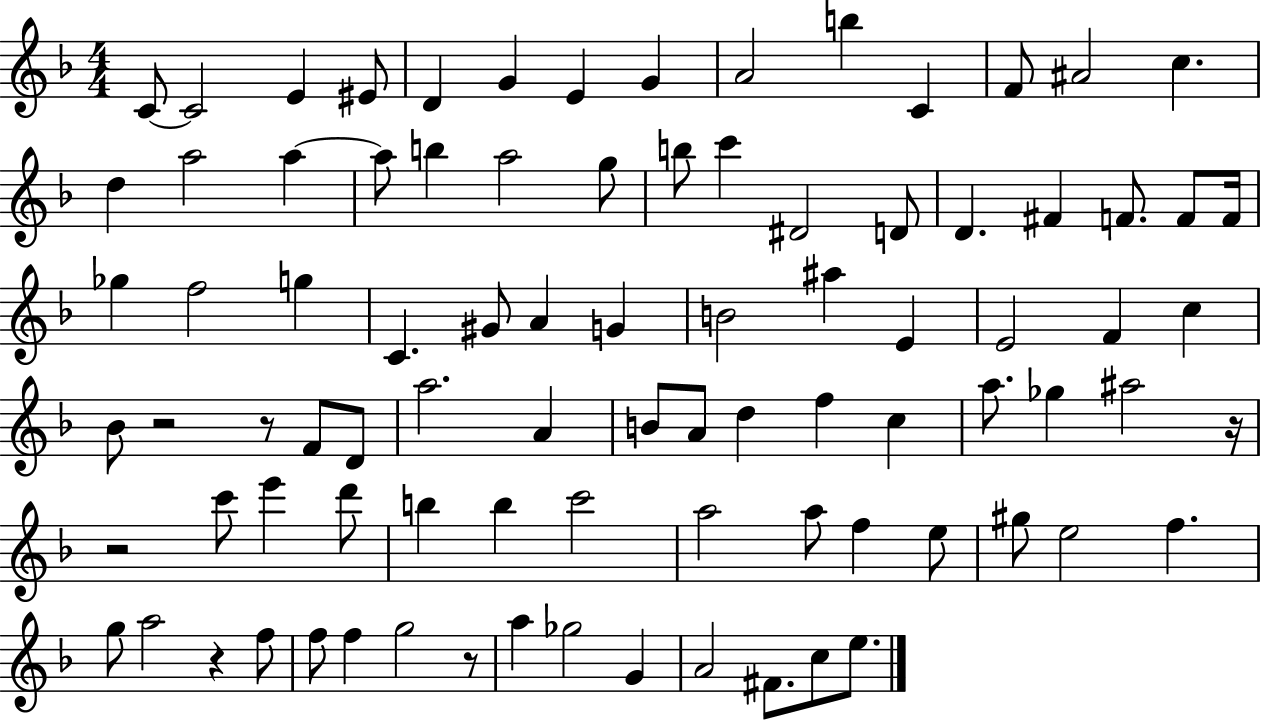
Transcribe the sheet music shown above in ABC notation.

X:1
T:
M:4/4
L:1/8
K:F
C- C4 E2 ^E | D2 G2 E2 G2 | A4 =b2 C2 | F ^A4 c3 |
d2 a4 a2- | a =b2 a4 g | =b c'2 ^D4 =D | D3 ^F2 =F3/2 =F =F/2 |
_g2 f4 =g2 | C3 ^G A2 =G2 | =B4 ^a2 E2 | E4 F2 c2 |
B z4 z F D | a6 A2 | =B A d2 f2 c2 | a3/2 _g2 ^a4 z/2 |
z4 c' e'2 d' | =b2 =b2 c'4 | a4 a f2 e | ^g e4 f3 |
g a4 z2 f | f f2 g4 z | a2 _g4 =G2 | A4 ^F3/2 c e3/2 |]